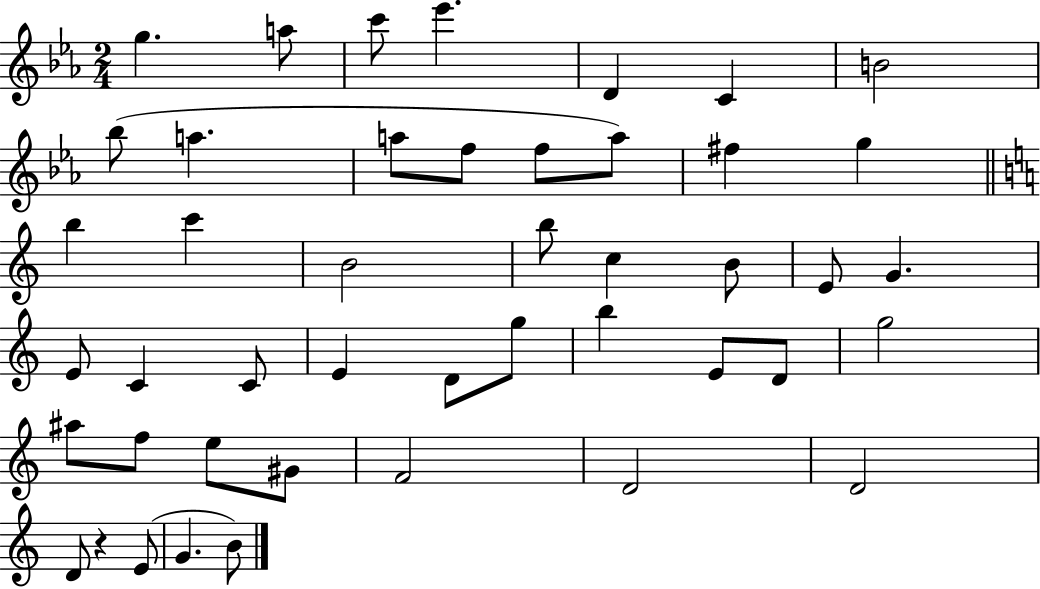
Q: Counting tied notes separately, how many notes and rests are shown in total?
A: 45